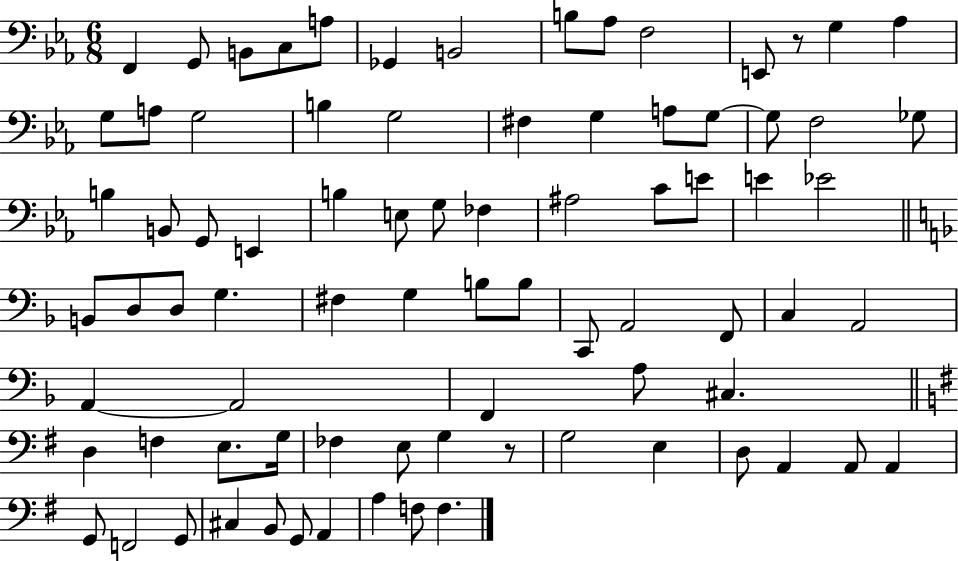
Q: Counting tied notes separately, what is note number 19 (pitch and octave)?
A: F#3